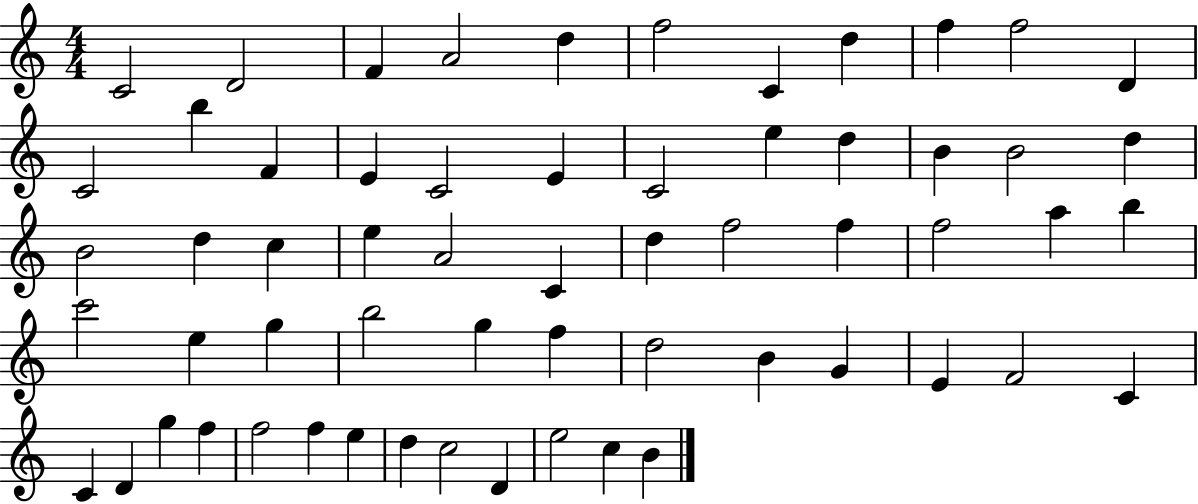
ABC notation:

X:1
T:
M:4/4
L:1/8
K:C
C4 D4 | F2 A4 d2 | f4 C2 d2 | f2 f4 D2 |
C4 b2 F2 | E2 C4 E2 | C4 e2 d2 | B2 B4 d2 |
B4 d2 c2 | e2 A4 C2 | d2 f4 f2 | f4 a2 b2 |
c'4 e2 g2 | b4 g2 f2 | d4 B2 G2 | E2 F4 C2 |
C2 D2 g2 f2 | f4 f2 e2 | d2 c4 D2 | e4 c2 B2 |]